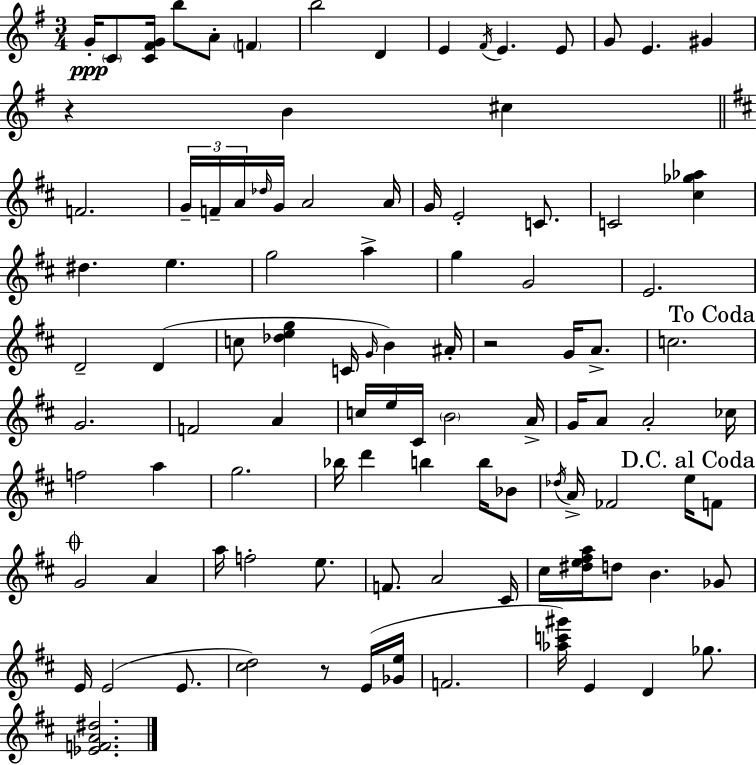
G4/s C4/e [C4,F#4,G4]/s B5/e A4/e F4/q B5/h D4/q E4/q {F#4/s} E4/q. E4/e G4/e E4/q. G#4/q R/q B4/q C#5/q F4/h. 3(G4/s F4/s A4/s) {Db5/s} G4/s A4/h A4/s G4/s E4/h C4/e. C4/h [C#5,Gb5,Ab5]/q D#5/q. E5/q. G5/h A5/q G5/q G4/h E4/h. D4/h D4/q C5/e [Db5,E5,G5]/q C4/s {G4/s} B4/q A#4/s R/h G4/s A4/e. C5/h. G4/h. F4/h A4/q C5/s E5/s C#4/s B4/h A4/s G4/s A4/e A4/h Cb5/s F5/h A5/q G5/h. Bb5/s D6/q B5/q B5/s Bb4/e {Db5/s} A4/s Fb4/h E5/s F4/e G4/h A4/q A5/s F5/h E5/e. F4/e. A4/h C#4/s C#5/s [D#5,E5,F#5,A5]/s D5/e B4/q. Gb4/e E4/s E4/h E4/e. [C#5,D5]/h R/e E4/s [Gb4,E5]/s F4/h. [Ab5,C6,G#6]/s E4/q D4/q Gb5/e. [Eb4,F4,A4,D#5]/h.